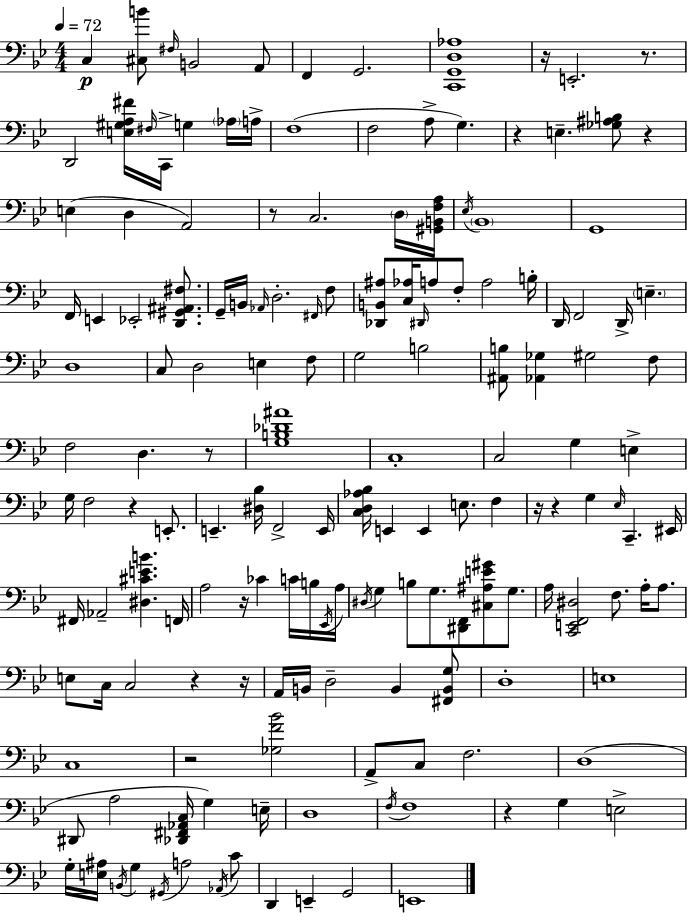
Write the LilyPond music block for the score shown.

{
  \clef bass
  \numericTimeSignature
  \time 4/4
  \key bes \major
  \tempo 4 = 72
  c4\p <cis b'>8 \grace { fis16 } b,2 a,8 | f,4 g,2. | <c, g, d aes>1 | r16 e,2.-. r8. | \break d,2 <e gis a fis'>16 \grace { fis16 } c,16-> g4 \parenthesize aes16 a16-> | f1( | f2 a8-> g4.) | r4 e4.-- <ges ais b>8 r4 | \break e4( d4 a,2) | r8 c2. \parenthesize d16 <gis, b, f a>16 | \acciaccatura { ees16 } \parenthesize bes,1 | g,1 | \break f,16 e,4 ees,2-. <d, gis, ais, fis>8. | g,16-- b,16 \grace { aes,16 } d2.-. \grace { fis,16 } f8 | <des, b, ais>8 <c aes>16 \grace { dis,16 } a8 f8-. a2 b16-. | d,16 f,2 d,16-> \parenthesize e4.-- | \break d1 | c8 d2 e4 f8 | g2 b2 | <ais, b>8 <aes, ges>4 gis2 f8 | \break f2 d4. r8 | <g b des' ais'>1 | c1-. | c2 g4 e4-> | \break g16 f2 r4 e,8.-. | e,4.-- <dis bes>16 f,2-> e,16 | <c d aes bes>16 e,4 e,4 e8. f4 | r16 r4 g4 \grace { ees16 } c,4.-- eis,16 | \break fis,16 aes,2-- <dis cis' e' b'>4. f,16 | a2 r16 ces'4 c'16 b16 \acciaccatura { ees,16 } a16 | \acciaccatura { dis16 } g4 b8 g8. <dis, f,>8 <cis ais e' gis'>8 g8. | a16 <c, e, f, dis>2 f8. a16-. a8. | \break e8 c16 c2 r4 r16 | a,16 b,16 d2-- b,4 <fis, b, g>8 | d1-. | e1 | \break c1 | r2 <ges f' bes'>2 | a,8-> c8 f2. | d1( | \break dis,8 a2 <des, fis, aes, c>16 g4) e16-- | d1 | \acciaccatura { f16 } f1 | r4 g4 e2-> | \break g16-. <e ais>16 \acciaccatura { b,16 } g4 \acciaccatura { gis,16 } a2 \acciaccatura { aes,16 } c'8 | d,4 e,4-- g,2 | e,1 | \bar "|."
}